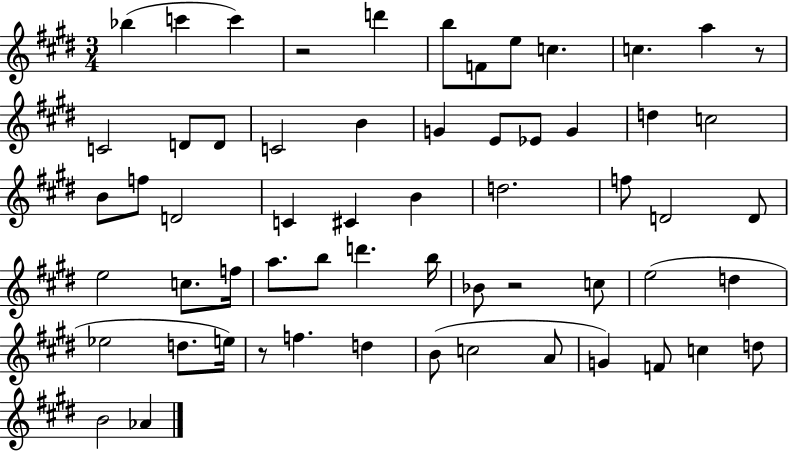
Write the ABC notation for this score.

X:1
T:
M:3/4
L:1/8
K:E
(_b2 =c'2 =c'2) | z4 =d'2 | b =F e =c3 | =c3 a2 z |
=C4 =D =D | =C4 B2 | =G2 E _E =G2 | =d2 =c4 |
B =f =D4 | =C2 ^C2 B2 | =d6 | =f =D4 =D |
e4 =c3/2 =f/2 | a3/2 b =d'3 b/2 | _B z4 =c | (e4 =d2 |
_e4 =d3/2 =e/2) | z =f3 =d2 | (B =c4 A | =G2) =F =c2 =d |
B4 _A2 |]